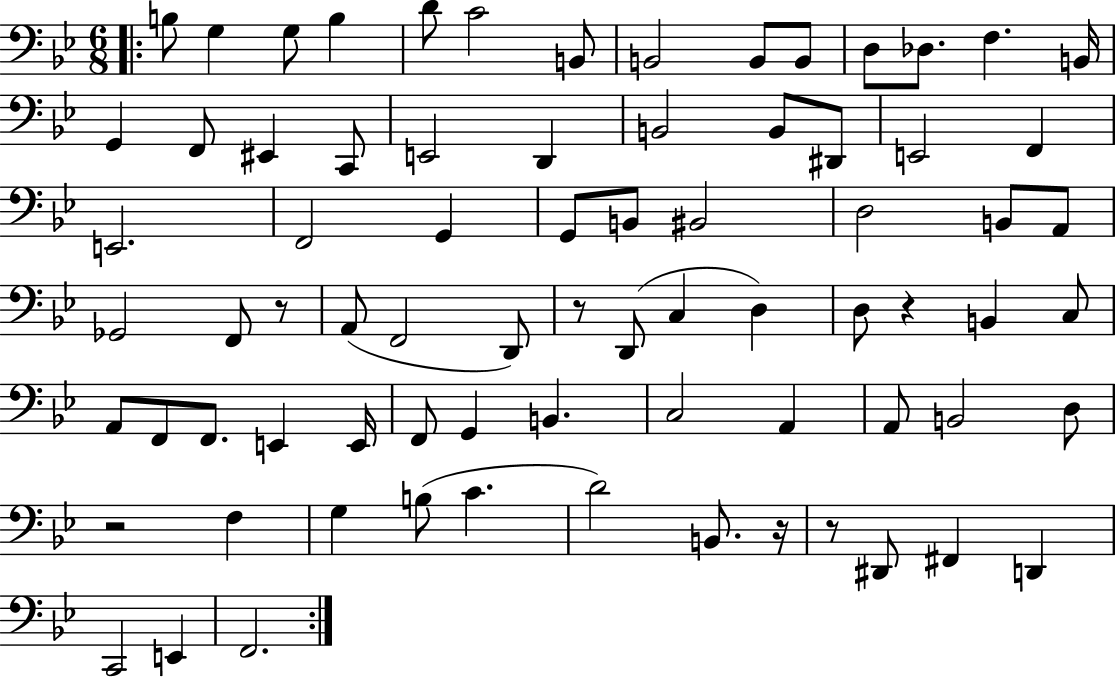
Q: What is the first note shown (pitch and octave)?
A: B3